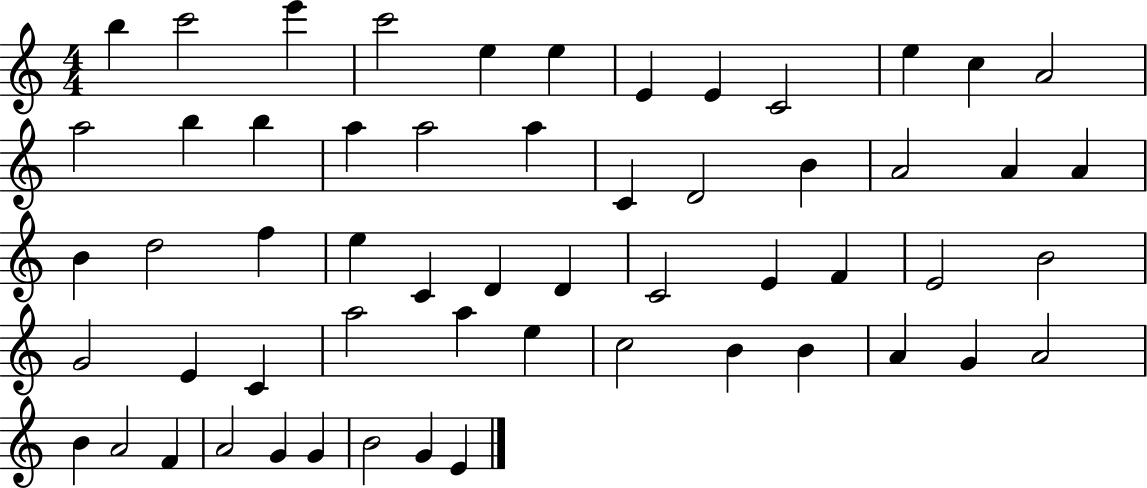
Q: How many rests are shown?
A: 0